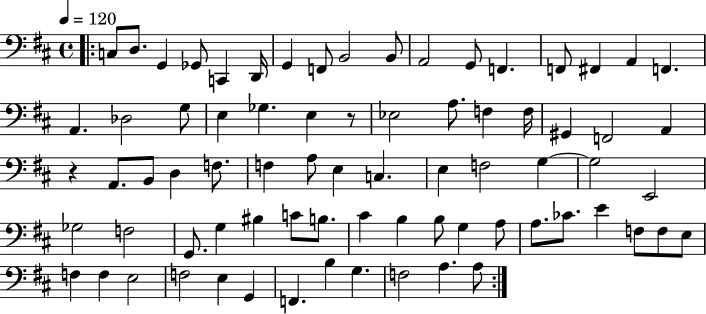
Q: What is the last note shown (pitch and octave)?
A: A3